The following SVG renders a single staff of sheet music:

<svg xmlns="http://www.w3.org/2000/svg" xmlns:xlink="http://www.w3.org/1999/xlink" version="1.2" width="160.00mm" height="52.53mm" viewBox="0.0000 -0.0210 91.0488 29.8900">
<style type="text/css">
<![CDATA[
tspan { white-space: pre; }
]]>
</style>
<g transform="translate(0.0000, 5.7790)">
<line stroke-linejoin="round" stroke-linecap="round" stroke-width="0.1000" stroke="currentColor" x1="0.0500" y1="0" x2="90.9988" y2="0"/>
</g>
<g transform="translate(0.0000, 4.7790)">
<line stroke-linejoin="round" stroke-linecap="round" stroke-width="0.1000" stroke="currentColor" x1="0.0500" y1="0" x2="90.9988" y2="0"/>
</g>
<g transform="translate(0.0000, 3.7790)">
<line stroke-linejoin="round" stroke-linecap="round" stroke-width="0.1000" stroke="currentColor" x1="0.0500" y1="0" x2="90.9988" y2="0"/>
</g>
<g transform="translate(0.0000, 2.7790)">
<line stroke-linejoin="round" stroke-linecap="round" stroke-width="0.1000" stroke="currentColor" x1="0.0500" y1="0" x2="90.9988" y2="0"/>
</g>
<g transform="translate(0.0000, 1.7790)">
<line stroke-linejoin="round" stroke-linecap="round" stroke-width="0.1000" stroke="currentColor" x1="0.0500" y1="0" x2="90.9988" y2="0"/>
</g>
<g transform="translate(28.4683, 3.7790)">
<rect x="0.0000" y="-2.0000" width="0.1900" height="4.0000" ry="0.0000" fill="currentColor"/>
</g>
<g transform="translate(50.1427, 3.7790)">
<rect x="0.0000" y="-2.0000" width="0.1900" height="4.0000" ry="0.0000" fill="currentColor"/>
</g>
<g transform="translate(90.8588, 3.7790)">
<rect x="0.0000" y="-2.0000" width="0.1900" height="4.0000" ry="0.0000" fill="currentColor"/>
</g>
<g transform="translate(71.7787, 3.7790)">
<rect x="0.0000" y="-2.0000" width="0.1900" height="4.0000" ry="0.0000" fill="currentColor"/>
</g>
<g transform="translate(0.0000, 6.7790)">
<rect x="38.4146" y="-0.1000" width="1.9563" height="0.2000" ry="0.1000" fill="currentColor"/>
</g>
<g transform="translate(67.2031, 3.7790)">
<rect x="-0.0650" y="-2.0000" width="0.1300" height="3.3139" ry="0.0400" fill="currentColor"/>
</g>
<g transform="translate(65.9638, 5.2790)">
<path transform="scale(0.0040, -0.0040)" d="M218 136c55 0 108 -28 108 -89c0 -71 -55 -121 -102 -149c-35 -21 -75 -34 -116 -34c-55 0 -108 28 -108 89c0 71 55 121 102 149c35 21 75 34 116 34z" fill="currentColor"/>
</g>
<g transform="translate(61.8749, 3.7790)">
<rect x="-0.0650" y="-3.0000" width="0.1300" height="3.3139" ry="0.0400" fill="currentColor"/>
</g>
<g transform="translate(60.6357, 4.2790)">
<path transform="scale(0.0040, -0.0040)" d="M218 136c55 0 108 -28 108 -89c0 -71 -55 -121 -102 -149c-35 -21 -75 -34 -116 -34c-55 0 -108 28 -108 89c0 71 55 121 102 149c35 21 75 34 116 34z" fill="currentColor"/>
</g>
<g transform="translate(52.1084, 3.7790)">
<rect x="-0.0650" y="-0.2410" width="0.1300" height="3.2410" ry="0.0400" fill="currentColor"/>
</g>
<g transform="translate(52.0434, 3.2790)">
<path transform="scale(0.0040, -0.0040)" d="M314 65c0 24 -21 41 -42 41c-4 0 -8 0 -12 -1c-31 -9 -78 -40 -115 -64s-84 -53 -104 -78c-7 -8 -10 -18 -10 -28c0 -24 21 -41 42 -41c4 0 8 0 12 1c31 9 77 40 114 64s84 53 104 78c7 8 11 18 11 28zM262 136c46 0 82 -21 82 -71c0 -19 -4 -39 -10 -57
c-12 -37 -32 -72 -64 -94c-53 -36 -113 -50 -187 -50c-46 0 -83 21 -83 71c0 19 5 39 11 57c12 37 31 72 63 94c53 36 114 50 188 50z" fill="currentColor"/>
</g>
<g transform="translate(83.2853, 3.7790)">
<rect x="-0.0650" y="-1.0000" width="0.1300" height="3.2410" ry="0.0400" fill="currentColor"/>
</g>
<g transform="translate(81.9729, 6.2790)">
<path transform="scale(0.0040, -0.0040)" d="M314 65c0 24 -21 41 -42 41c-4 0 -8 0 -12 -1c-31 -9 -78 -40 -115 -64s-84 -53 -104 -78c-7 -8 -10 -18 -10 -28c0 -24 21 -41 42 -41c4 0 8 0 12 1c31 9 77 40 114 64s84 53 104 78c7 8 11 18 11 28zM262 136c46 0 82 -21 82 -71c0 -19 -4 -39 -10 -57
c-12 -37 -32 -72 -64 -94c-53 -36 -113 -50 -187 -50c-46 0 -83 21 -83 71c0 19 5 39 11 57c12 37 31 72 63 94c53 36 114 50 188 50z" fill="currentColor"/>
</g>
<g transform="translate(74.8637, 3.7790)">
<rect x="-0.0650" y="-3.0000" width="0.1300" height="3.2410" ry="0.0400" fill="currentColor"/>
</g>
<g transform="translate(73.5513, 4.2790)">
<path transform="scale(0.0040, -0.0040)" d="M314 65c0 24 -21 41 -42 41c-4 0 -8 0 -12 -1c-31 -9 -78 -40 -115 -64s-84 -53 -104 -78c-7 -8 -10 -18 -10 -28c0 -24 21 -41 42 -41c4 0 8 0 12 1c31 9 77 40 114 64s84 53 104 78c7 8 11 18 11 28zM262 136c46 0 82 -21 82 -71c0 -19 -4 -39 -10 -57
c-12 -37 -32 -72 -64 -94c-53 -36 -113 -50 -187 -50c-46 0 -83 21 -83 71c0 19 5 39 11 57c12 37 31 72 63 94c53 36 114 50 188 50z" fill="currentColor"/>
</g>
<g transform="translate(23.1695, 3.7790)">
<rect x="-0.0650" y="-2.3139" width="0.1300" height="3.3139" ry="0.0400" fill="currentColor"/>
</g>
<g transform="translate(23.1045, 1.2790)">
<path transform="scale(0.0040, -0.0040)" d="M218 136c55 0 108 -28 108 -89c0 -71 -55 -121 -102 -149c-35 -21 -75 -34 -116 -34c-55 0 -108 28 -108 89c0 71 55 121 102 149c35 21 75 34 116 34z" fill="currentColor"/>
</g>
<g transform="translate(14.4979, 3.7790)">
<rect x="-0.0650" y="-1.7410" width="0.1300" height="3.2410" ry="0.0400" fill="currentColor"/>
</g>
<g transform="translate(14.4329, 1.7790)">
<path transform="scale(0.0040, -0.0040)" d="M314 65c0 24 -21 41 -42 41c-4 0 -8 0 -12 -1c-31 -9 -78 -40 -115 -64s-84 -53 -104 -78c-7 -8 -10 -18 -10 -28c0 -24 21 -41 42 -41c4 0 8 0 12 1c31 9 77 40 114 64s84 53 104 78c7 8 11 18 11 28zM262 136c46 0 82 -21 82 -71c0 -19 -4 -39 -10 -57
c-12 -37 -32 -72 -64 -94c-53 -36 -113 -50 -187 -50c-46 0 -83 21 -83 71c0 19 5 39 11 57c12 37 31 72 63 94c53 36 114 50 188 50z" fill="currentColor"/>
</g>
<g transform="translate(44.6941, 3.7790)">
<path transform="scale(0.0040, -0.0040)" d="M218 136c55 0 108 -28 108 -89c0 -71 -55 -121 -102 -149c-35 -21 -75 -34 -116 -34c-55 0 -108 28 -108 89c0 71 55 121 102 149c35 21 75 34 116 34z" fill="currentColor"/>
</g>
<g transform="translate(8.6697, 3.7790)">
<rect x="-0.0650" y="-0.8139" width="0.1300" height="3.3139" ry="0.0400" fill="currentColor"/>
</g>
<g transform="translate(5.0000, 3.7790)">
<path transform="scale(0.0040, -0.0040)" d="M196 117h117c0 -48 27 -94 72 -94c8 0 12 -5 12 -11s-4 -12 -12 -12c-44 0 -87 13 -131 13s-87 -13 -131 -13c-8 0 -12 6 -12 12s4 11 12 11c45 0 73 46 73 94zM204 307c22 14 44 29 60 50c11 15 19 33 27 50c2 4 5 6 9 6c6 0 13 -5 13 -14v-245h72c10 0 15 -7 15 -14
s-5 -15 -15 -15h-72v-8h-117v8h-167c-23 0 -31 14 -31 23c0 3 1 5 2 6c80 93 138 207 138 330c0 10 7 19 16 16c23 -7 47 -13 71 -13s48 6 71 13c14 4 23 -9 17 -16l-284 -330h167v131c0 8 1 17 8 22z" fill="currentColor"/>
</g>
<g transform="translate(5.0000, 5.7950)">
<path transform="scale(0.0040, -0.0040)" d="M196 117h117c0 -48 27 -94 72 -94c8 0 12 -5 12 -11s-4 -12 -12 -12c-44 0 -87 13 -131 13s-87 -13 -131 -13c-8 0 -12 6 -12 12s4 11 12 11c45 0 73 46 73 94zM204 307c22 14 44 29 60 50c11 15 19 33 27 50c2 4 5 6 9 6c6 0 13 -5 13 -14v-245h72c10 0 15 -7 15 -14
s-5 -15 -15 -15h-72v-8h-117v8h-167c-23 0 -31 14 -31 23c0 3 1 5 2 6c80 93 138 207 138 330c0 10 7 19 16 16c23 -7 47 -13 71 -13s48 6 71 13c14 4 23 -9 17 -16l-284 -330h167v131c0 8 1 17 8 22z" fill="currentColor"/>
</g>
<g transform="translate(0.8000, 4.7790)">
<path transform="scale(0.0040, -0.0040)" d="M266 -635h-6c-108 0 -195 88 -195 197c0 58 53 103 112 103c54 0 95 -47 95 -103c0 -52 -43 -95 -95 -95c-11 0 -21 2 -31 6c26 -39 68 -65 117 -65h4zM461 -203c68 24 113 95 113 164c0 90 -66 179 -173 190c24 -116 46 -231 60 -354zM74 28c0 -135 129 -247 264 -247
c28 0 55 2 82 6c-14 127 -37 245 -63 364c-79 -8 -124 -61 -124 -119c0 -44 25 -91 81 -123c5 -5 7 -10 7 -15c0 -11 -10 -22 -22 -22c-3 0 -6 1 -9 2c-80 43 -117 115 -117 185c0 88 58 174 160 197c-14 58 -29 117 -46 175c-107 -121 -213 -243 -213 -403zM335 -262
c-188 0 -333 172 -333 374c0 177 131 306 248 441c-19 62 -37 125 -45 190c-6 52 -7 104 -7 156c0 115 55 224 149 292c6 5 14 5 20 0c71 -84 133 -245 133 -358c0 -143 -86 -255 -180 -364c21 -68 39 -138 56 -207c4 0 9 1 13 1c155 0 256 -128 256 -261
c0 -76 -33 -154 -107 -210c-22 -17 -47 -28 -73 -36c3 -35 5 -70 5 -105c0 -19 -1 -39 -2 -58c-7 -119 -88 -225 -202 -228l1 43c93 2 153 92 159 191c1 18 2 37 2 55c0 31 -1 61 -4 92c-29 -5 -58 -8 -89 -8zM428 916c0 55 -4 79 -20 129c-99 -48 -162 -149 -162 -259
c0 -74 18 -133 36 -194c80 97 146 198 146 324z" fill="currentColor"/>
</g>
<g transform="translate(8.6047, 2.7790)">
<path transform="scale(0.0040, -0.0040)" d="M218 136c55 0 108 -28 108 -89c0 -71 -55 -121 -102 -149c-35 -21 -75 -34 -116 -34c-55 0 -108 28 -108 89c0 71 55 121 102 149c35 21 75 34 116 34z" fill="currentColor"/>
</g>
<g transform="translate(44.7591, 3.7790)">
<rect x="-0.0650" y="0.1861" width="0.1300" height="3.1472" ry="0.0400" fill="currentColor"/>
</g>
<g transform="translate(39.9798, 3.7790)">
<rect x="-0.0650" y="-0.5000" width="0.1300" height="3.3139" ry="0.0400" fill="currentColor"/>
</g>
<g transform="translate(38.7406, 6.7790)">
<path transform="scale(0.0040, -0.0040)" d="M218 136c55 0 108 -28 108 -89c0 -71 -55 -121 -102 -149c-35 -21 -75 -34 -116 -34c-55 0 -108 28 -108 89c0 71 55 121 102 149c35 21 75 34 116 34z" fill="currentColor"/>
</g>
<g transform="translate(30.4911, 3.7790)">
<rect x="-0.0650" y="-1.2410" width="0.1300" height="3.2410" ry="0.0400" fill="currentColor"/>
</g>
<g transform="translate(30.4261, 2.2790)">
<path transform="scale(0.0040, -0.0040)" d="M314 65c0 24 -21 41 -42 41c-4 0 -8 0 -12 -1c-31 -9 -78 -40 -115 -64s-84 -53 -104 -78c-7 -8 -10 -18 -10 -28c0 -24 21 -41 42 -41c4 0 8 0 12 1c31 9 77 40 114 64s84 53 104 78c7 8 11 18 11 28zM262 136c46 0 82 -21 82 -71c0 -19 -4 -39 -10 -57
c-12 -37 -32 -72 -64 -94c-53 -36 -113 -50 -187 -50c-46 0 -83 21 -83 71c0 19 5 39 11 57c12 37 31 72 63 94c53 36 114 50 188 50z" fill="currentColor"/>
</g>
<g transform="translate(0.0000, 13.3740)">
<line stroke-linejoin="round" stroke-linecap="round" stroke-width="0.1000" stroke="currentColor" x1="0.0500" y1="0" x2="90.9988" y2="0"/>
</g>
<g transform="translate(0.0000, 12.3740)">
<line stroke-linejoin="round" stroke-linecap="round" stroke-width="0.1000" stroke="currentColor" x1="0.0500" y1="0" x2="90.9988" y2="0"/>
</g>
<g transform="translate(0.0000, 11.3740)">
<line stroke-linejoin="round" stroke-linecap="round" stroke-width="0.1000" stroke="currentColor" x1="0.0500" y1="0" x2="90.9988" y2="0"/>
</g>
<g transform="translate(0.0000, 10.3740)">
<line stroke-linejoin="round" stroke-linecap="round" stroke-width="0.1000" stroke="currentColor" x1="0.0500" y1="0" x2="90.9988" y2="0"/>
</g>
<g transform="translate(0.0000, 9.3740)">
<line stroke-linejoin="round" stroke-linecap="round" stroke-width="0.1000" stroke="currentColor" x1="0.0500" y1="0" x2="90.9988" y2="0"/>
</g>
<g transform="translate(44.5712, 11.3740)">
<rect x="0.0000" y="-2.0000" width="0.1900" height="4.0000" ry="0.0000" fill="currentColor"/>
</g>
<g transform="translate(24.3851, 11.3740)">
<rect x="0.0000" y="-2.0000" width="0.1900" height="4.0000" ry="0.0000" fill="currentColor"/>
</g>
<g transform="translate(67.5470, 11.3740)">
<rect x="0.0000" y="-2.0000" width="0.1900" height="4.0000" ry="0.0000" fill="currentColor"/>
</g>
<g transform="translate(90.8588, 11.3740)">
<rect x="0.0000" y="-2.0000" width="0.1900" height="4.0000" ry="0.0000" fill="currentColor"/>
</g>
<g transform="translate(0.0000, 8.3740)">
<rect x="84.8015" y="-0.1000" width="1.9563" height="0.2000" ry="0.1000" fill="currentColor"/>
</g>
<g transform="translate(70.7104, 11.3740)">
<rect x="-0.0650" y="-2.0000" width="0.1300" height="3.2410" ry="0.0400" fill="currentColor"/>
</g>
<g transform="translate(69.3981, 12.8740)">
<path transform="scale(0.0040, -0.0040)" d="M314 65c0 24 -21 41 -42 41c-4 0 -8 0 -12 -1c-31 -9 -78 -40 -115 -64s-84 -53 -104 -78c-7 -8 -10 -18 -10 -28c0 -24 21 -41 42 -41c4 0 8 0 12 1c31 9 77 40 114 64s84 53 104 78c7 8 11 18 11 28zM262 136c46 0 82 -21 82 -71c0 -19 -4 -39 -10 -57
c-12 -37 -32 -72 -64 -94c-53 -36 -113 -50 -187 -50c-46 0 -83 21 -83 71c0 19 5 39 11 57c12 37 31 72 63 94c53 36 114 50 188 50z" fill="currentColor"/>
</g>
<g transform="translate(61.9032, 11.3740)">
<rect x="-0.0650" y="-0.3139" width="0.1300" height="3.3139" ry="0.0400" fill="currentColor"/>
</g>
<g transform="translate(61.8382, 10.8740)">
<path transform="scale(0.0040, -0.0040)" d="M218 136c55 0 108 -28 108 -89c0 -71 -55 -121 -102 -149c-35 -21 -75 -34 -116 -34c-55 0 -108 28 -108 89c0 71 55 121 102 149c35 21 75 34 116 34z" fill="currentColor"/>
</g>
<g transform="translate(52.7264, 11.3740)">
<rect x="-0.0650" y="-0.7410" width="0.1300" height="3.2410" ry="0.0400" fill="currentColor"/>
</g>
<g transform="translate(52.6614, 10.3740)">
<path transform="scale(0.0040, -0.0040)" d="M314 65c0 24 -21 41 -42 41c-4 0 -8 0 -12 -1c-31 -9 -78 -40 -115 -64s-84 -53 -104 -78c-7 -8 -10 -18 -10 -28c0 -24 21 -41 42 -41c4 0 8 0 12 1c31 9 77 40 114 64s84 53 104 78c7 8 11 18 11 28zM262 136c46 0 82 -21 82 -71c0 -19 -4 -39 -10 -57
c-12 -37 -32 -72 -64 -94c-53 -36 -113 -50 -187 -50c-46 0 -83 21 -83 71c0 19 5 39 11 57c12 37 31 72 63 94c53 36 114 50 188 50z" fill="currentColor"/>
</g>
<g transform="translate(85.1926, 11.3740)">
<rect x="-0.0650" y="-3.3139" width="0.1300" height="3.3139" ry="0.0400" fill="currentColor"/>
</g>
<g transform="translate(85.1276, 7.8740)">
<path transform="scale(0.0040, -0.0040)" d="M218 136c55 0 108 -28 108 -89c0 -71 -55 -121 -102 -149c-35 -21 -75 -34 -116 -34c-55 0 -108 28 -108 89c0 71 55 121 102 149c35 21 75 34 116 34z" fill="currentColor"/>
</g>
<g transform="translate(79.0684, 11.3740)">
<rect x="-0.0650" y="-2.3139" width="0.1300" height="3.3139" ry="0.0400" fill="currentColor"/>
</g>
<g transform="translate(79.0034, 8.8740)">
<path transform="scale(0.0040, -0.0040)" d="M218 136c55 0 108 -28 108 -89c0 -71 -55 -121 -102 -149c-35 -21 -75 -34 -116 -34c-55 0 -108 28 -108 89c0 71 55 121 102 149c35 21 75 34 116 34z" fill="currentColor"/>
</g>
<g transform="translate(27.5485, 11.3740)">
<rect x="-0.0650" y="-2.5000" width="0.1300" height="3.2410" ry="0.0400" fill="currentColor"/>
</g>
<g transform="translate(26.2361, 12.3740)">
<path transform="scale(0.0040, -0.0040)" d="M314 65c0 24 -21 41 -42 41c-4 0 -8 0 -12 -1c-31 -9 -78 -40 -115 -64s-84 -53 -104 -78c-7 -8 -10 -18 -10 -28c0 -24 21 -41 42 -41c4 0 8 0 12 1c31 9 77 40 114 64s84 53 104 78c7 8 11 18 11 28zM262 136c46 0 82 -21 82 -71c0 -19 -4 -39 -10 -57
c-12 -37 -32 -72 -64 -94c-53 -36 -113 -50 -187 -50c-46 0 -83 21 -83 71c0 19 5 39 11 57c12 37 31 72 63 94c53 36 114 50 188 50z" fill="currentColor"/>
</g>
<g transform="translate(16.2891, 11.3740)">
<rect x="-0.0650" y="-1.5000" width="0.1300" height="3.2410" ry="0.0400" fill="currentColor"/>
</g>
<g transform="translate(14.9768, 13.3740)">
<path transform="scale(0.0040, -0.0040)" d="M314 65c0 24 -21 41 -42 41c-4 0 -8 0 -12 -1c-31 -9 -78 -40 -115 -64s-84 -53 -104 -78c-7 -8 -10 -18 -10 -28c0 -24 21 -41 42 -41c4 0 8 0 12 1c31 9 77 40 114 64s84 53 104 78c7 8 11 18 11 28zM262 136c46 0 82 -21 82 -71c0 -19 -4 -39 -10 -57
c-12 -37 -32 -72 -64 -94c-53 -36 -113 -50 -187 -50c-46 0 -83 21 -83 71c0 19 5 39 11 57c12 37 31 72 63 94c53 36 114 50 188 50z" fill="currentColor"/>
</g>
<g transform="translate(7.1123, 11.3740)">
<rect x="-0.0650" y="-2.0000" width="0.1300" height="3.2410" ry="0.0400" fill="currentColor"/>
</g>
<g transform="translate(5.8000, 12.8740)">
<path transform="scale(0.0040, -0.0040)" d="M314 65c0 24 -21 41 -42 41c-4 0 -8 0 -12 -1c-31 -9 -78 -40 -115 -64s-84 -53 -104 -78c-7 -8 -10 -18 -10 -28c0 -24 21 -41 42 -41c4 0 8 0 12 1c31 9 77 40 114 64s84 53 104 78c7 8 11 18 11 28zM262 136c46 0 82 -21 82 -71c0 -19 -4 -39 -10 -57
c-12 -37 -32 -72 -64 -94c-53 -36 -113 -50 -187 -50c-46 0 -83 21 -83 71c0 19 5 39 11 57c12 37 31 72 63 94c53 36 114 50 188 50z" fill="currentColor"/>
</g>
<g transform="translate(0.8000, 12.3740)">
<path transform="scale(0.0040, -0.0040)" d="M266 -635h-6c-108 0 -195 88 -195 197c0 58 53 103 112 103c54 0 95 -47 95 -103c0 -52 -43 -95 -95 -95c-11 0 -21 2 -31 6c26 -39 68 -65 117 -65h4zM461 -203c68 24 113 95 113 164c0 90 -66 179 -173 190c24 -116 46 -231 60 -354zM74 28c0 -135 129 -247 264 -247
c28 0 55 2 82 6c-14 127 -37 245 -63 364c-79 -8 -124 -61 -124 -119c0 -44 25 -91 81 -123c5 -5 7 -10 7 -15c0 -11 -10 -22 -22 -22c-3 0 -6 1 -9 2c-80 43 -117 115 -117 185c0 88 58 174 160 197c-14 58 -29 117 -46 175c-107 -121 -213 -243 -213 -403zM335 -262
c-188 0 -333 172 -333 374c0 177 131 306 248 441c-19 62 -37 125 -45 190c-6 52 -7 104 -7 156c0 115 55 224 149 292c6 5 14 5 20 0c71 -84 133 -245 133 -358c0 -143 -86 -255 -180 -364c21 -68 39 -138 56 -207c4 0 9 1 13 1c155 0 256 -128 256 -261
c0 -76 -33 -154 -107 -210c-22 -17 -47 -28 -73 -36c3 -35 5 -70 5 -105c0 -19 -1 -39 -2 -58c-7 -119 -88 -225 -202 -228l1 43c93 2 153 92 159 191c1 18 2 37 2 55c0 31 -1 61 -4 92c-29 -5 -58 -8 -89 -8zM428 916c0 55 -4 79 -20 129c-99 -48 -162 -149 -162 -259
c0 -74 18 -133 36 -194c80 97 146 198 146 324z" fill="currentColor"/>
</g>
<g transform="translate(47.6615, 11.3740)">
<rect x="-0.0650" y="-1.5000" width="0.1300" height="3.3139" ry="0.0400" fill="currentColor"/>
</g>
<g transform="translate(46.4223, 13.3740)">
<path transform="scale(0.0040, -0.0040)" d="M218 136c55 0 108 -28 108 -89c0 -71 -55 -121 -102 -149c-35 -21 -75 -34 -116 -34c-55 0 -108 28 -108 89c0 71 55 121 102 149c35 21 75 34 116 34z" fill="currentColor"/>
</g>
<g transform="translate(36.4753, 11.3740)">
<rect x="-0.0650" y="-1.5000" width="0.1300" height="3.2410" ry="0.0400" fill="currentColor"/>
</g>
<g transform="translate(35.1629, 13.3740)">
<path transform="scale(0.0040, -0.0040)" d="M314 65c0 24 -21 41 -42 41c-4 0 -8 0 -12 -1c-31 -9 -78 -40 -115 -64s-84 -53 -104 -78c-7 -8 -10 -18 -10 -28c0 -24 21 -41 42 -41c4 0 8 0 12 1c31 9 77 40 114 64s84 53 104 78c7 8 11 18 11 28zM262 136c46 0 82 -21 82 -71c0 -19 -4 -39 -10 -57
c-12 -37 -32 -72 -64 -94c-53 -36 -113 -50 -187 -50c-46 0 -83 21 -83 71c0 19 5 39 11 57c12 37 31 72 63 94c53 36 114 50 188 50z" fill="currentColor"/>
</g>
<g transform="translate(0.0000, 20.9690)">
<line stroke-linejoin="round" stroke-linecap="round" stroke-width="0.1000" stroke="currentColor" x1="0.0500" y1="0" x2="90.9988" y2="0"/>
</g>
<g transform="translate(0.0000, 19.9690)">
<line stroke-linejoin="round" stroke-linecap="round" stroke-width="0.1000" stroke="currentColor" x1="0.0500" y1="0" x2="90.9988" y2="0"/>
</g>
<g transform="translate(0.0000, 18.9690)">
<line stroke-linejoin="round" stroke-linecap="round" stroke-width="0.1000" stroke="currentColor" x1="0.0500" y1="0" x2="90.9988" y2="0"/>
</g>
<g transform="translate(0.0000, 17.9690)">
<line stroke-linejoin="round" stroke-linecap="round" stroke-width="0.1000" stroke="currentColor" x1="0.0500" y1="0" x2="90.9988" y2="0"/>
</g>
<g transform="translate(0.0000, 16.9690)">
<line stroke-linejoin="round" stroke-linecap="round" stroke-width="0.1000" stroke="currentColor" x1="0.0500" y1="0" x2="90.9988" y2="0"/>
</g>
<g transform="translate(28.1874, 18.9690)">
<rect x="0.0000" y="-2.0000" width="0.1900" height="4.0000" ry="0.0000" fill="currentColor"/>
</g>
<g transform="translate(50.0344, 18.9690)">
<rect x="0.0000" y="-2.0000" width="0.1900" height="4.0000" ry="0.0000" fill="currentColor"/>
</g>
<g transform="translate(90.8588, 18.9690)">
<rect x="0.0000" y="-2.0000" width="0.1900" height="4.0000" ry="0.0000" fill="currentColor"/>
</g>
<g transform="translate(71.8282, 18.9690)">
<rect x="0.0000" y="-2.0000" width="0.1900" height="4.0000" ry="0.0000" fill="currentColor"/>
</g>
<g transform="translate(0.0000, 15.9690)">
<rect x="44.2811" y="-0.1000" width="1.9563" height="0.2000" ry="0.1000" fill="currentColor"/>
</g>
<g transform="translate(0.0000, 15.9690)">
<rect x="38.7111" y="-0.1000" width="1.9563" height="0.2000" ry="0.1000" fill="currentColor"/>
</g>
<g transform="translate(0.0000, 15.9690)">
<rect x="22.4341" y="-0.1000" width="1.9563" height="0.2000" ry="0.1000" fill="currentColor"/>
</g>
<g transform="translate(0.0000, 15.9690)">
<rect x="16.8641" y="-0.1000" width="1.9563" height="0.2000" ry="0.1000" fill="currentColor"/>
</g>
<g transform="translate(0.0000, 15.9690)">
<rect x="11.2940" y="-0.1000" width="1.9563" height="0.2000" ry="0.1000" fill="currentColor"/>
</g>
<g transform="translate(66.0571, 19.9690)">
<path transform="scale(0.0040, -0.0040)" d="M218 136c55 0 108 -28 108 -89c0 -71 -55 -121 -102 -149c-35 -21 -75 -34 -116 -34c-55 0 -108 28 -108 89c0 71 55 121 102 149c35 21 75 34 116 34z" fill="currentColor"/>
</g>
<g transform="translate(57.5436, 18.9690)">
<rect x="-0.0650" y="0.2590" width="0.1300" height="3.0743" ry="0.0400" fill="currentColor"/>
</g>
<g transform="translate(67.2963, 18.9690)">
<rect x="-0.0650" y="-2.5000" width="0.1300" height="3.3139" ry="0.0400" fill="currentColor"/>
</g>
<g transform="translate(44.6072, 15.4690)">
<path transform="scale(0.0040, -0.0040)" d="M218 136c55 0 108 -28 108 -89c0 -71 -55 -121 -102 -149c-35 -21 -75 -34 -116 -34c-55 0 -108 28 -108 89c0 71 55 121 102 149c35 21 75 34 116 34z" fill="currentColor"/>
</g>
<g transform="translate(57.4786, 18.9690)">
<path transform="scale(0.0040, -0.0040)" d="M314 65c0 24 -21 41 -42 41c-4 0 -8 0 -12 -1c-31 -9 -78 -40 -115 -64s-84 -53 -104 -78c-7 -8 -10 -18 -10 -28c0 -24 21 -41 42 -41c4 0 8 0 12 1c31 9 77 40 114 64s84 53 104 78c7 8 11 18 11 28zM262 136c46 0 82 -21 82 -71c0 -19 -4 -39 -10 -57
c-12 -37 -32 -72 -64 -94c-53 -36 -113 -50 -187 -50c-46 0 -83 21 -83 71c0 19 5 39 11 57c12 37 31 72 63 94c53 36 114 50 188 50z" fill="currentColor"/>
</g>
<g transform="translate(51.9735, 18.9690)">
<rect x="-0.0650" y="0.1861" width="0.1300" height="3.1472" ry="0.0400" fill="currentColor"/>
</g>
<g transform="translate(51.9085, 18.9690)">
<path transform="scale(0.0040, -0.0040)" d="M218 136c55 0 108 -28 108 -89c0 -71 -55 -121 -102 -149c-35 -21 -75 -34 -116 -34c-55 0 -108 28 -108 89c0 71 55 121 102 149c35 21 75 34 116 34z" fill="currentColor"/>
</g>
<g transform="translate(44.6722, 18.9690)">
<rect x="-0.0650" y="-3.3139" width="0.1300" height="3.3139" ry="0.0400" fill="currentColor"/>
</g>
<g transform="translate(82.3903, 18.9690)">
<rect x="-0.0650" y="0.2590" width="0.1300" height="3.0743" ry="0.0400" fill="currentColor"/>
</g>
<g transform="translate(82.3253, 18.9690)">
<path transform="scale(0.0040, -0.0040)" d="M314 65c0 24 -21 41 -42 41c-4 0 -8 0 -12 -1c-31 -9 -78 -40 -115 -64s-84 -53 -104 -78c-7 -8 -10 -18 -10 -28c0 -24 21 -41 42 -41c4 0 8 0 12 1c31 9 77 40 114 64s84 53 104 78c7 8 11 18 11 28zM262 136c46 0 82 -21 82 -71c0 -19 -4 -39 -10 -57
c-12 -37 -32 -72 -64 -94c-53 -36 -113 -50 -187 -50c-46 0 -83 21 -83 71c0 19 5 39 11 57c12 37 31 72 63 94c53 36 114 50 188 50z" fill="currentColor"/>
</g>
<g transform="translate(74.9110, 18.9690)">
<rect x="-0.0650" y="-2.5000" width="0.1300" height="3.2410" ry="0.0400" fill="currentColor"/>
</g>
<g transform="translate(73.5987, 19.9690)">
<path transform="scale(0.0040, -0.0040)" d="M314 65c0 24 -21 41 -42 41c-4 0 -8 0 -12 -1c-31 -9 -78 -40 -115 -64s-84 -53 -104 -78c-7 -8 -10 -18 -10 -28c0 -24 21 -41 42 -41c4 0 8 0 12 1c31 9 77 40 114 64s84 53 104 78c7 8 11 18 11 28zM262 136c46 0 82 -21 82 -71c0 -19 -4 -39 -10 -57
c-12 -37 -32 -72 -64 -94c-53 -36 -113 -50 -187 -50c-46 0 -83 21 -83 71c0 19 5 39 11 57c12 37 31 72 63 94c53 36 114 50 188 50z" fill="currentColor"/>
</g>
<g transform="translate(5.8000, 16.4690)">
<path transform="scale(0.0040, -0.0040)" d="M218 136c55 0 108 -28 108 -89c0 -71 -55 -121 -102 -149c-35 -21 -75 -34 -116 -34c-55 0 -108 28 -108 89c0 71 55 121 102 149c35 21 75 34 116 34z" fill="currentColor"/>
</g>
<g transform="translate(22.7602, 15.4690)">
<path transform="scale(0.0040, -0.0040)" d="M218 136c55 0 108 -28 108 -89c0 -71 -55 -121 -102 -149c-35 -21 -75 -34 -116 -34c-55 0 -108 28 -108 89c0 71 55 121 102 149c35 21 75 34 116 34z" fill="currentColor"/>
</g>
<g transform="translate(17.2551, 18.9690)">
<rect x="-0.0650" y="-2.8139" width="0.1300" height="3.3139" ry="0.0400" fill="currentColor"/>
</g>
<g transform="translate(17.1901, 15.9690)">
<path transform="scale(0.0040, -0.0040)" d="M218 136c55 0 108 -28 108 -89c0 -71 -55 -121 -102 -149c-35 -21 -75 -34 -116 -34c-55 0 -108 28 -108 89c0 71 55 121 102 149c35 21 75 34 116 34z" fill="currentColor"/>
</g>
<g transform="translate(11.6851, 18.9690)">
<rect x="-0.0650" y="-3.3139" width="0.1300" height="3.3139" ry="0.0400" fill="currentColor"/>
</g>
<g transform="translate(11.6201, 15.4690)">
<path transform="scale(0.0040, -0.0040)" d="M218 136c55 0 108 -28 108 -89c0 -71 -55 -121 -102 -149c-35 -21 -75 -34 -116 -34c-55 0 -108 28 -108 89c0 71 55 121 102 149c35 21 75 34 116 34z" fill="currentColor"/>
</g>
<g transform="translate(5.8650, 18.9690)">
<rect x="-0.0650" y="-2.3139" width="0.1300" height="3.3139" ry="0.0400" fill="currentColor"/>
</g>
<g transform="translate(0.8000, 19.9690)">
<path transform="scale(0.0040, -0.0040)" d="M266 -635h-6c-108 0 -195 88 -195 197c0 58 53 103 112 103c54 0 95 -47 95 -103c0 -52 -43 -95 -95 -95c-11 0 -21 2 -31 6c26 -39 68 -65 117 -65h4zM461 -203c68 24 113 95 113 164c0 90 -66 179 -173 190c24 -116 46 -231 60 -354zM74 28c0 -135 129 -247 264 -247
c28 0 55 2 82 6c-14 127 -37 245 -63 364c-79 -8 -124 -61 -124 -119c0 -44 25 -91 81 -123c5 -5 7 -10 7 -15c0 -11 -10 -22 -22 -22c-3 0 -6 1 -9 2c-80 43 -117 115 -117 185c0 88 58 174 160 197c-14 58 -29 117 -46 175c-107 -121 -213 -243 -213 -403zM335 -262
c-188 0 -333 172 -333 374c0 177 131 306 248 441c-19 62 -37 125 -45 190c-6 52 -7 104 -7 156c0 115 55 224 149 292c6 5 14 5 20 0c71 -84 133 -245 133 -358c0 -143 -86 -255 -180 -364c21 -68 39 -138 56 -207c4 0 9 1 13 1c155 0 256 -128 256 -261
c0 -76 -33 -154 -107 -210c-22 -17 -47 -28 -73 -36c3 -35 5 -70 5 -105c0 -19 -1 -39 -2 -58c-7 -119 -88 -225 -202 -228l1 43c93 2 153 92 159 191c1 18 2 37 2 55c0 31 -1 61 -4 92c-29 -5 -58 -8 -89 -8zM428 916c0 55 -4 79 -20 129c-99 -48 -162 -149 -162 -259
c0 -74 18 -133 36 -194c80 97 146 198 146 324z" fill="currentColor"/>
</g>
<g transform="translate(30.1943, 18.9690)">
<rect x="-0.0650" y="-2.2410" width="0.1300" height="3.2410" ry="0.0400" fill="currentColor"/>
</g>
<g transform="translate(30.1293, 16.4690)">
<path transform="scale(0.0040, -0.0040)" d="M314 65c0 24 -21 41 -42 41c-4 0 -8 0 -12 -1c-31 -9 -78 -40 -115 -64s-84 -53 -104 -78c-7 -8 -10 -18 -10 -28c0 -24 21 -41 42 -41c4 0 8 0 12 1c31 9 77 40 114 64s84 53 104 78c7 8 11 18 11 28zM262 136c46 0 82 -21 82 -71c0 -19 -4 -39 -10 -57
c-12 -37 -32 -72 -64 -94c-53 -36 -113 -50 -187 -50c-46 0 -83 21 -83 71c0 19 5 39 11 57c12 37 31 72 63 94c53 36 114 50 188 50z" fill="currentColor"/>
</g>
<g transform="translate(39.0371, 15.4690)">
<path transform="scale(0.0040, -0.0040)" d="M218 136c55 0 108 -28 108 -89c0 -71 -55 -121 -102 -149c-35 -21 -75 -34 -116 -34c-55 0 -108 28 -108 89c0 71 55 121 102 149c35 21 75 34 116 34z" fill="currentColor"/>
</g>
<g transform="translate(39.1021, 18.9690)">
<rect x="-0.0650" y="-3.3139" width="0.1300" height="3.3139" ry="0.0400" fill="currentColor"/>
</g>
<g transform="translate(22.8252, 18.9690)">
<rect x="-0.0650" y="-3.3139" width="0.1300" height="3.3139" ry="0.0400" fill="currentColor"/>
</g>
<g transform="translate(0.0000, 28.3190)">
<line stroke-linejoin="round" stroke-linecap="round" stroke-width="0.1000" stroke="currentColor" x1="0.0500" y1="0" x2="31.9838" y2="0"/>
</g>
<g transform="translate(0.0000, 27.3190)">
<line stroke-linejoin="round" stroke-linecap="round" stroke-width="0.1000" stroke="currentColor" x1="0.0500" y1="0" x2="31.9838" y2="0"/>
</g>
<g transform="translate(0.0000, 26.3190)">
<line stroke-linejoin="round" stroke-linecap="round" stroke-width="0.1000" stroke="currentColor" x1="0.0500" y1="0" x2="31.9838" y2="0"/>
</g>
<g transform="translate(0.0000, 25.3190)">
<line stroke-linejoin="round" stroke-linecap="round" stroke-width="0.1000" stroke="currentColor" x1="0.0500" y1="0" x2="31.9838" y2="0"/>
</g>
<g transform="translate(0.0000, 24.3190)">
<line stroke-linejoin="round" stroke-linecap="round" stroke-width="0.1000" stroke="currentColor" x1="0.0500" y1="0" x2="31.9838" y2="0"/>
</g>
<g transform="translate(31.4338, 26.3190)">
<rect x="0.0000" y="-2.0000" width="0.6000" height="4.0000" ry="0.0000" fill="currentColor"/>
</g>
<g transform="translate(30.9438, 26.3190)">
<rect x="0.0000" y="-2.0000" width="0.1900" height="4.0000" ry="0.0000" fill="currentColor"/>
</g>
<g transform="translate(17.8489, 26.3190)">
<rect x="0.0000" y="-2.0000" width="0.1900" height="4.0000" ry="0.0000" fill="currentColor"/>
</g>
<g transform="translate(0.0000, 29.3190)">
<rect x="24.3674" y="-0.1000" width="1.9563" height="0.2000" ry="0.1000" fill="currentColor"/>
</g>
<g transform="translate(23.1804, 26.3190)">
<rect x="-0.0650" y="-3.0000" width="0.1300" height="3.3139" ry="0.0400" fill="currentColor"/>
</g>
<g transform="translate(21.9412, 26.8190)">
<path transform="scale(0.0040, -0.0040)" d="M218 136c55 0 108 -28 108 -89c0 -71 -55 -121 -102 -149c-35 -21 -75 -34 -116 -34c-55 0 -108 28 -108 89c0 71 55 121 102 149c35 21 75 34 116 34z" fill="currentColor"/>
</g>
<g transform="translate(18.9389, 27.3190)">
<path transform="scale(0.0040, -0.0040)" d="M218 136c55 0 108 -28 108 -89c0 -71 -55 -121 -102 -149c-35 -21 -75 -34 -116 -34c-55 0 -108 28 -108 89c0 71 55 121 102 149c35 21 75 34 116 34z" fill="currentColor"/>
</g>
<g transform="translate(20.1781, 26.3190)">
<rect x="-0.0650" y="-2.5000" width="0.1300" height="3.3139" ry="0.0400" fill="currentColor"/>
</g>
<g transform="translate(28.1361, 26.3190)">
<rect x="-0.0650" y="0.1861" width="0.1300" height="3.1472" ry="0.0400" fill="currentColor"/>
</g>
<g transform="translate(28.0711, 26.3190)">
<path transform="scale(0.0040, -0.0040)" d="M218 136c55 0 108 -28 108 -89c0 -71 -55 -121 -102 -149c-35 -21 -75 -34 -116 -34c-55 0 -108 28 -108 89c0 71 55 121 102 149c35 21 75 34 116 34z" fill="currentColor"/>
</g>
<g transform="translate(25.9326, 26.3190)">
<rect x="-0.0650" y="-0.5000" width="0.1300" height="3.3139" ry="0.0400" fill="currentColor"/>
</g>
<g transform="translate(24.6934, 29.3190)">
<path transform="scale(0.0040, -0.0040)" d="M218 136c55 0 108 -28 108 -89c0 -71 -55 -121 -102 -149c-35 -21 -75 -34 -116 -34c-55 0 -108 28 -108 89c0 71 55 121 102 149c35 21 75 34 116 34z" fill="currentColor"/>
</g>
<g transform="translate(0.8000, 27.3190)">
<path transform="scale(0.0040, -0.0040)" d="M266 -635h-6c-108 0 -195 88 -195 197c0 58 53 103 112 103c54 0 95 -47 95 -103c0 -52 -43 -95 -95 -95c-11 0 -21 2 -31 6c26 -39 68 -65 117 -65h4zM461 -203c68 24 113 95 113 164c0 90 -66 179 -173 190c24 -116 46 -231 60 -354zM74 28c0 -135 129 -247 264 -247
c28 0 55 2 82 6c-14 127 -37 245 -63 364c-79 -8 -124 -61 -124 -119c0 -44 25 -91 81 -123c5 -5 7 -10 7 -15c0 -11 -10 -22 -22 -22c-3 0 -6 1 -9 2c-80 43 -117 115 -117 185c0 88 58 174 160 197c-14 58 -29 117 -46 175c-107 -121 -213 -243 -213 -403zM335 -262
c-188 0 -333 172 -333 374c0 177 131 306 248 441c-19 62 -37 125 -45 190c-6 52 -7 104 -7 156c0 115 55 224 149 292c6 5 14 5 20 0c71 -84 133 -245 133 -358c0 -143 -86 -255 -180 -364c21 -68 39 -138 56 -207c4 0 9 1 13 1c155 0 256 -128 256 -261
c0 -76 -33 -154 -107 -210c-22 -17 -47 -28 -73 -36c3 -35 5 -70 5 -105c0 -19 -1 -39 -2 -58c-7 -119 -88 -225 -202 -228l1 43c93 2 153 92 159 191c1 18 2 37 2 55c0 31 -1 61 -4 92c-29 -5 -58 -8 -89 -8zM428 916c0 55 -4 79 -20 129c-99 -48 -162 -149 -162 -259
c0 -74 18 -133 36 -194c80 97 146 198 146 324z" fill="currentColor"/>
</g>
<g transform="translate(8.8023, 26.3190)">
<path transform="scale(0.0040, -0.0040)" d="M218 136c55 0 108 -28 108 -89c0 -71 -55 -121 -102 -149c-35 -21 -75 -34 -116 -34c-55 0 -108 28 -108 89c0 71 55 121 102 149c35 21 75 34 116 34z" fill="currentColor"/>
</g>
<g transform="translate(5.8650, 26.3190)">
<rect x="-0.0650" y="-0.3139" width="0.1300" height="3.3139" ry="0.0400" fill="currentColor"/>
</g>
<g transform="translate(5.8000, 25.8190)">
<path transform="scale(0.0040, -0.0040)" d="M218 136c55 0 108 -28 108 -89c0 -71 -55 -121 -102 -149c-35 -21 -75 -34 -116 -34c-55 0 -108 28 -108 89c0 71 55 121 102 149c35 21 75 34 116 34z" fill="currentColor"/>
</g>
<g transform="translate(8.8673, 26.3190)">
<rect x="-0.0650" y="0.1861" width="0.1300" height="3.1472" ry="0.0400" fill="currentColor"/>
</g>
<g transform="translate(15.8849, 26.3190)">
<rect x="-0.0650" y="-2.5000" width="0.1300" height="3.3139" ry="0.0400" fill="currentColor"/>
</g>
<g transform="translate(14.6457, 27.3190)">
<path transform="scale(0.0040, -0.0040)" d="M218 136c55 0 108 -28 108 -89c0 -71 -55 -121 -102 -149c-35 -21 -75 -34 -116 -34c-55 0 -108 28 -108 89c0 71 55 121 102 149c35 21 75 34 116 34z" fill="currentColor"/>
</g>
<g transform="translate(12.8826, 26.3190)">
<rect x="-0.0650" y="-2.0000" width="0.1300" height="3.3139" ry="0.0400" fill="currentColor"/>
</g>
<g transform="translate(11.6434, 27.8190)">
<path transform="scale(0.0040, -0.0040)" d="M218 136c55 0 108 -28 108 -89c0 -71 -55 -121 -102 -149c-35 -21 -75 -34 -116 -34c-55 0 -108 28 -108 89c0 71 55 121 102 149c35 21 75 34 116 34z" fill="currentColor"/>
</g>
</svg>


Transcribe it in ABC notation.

X:1
T:
M:4/4
L:1/8
K:C
d2 f4 g2 | e4 C2 B2 | c4 A2 F2 | A4 D4 |
F4 E4 | G4 E4 | E2 d4 c2 | F4 g2 b2 |
g2 b2 a2 b2 | g4 b2 b2 | B2 B4 G2 | G4 B4 |
c2 B2 F2 G2 | G2 A2 C2 B2 |]